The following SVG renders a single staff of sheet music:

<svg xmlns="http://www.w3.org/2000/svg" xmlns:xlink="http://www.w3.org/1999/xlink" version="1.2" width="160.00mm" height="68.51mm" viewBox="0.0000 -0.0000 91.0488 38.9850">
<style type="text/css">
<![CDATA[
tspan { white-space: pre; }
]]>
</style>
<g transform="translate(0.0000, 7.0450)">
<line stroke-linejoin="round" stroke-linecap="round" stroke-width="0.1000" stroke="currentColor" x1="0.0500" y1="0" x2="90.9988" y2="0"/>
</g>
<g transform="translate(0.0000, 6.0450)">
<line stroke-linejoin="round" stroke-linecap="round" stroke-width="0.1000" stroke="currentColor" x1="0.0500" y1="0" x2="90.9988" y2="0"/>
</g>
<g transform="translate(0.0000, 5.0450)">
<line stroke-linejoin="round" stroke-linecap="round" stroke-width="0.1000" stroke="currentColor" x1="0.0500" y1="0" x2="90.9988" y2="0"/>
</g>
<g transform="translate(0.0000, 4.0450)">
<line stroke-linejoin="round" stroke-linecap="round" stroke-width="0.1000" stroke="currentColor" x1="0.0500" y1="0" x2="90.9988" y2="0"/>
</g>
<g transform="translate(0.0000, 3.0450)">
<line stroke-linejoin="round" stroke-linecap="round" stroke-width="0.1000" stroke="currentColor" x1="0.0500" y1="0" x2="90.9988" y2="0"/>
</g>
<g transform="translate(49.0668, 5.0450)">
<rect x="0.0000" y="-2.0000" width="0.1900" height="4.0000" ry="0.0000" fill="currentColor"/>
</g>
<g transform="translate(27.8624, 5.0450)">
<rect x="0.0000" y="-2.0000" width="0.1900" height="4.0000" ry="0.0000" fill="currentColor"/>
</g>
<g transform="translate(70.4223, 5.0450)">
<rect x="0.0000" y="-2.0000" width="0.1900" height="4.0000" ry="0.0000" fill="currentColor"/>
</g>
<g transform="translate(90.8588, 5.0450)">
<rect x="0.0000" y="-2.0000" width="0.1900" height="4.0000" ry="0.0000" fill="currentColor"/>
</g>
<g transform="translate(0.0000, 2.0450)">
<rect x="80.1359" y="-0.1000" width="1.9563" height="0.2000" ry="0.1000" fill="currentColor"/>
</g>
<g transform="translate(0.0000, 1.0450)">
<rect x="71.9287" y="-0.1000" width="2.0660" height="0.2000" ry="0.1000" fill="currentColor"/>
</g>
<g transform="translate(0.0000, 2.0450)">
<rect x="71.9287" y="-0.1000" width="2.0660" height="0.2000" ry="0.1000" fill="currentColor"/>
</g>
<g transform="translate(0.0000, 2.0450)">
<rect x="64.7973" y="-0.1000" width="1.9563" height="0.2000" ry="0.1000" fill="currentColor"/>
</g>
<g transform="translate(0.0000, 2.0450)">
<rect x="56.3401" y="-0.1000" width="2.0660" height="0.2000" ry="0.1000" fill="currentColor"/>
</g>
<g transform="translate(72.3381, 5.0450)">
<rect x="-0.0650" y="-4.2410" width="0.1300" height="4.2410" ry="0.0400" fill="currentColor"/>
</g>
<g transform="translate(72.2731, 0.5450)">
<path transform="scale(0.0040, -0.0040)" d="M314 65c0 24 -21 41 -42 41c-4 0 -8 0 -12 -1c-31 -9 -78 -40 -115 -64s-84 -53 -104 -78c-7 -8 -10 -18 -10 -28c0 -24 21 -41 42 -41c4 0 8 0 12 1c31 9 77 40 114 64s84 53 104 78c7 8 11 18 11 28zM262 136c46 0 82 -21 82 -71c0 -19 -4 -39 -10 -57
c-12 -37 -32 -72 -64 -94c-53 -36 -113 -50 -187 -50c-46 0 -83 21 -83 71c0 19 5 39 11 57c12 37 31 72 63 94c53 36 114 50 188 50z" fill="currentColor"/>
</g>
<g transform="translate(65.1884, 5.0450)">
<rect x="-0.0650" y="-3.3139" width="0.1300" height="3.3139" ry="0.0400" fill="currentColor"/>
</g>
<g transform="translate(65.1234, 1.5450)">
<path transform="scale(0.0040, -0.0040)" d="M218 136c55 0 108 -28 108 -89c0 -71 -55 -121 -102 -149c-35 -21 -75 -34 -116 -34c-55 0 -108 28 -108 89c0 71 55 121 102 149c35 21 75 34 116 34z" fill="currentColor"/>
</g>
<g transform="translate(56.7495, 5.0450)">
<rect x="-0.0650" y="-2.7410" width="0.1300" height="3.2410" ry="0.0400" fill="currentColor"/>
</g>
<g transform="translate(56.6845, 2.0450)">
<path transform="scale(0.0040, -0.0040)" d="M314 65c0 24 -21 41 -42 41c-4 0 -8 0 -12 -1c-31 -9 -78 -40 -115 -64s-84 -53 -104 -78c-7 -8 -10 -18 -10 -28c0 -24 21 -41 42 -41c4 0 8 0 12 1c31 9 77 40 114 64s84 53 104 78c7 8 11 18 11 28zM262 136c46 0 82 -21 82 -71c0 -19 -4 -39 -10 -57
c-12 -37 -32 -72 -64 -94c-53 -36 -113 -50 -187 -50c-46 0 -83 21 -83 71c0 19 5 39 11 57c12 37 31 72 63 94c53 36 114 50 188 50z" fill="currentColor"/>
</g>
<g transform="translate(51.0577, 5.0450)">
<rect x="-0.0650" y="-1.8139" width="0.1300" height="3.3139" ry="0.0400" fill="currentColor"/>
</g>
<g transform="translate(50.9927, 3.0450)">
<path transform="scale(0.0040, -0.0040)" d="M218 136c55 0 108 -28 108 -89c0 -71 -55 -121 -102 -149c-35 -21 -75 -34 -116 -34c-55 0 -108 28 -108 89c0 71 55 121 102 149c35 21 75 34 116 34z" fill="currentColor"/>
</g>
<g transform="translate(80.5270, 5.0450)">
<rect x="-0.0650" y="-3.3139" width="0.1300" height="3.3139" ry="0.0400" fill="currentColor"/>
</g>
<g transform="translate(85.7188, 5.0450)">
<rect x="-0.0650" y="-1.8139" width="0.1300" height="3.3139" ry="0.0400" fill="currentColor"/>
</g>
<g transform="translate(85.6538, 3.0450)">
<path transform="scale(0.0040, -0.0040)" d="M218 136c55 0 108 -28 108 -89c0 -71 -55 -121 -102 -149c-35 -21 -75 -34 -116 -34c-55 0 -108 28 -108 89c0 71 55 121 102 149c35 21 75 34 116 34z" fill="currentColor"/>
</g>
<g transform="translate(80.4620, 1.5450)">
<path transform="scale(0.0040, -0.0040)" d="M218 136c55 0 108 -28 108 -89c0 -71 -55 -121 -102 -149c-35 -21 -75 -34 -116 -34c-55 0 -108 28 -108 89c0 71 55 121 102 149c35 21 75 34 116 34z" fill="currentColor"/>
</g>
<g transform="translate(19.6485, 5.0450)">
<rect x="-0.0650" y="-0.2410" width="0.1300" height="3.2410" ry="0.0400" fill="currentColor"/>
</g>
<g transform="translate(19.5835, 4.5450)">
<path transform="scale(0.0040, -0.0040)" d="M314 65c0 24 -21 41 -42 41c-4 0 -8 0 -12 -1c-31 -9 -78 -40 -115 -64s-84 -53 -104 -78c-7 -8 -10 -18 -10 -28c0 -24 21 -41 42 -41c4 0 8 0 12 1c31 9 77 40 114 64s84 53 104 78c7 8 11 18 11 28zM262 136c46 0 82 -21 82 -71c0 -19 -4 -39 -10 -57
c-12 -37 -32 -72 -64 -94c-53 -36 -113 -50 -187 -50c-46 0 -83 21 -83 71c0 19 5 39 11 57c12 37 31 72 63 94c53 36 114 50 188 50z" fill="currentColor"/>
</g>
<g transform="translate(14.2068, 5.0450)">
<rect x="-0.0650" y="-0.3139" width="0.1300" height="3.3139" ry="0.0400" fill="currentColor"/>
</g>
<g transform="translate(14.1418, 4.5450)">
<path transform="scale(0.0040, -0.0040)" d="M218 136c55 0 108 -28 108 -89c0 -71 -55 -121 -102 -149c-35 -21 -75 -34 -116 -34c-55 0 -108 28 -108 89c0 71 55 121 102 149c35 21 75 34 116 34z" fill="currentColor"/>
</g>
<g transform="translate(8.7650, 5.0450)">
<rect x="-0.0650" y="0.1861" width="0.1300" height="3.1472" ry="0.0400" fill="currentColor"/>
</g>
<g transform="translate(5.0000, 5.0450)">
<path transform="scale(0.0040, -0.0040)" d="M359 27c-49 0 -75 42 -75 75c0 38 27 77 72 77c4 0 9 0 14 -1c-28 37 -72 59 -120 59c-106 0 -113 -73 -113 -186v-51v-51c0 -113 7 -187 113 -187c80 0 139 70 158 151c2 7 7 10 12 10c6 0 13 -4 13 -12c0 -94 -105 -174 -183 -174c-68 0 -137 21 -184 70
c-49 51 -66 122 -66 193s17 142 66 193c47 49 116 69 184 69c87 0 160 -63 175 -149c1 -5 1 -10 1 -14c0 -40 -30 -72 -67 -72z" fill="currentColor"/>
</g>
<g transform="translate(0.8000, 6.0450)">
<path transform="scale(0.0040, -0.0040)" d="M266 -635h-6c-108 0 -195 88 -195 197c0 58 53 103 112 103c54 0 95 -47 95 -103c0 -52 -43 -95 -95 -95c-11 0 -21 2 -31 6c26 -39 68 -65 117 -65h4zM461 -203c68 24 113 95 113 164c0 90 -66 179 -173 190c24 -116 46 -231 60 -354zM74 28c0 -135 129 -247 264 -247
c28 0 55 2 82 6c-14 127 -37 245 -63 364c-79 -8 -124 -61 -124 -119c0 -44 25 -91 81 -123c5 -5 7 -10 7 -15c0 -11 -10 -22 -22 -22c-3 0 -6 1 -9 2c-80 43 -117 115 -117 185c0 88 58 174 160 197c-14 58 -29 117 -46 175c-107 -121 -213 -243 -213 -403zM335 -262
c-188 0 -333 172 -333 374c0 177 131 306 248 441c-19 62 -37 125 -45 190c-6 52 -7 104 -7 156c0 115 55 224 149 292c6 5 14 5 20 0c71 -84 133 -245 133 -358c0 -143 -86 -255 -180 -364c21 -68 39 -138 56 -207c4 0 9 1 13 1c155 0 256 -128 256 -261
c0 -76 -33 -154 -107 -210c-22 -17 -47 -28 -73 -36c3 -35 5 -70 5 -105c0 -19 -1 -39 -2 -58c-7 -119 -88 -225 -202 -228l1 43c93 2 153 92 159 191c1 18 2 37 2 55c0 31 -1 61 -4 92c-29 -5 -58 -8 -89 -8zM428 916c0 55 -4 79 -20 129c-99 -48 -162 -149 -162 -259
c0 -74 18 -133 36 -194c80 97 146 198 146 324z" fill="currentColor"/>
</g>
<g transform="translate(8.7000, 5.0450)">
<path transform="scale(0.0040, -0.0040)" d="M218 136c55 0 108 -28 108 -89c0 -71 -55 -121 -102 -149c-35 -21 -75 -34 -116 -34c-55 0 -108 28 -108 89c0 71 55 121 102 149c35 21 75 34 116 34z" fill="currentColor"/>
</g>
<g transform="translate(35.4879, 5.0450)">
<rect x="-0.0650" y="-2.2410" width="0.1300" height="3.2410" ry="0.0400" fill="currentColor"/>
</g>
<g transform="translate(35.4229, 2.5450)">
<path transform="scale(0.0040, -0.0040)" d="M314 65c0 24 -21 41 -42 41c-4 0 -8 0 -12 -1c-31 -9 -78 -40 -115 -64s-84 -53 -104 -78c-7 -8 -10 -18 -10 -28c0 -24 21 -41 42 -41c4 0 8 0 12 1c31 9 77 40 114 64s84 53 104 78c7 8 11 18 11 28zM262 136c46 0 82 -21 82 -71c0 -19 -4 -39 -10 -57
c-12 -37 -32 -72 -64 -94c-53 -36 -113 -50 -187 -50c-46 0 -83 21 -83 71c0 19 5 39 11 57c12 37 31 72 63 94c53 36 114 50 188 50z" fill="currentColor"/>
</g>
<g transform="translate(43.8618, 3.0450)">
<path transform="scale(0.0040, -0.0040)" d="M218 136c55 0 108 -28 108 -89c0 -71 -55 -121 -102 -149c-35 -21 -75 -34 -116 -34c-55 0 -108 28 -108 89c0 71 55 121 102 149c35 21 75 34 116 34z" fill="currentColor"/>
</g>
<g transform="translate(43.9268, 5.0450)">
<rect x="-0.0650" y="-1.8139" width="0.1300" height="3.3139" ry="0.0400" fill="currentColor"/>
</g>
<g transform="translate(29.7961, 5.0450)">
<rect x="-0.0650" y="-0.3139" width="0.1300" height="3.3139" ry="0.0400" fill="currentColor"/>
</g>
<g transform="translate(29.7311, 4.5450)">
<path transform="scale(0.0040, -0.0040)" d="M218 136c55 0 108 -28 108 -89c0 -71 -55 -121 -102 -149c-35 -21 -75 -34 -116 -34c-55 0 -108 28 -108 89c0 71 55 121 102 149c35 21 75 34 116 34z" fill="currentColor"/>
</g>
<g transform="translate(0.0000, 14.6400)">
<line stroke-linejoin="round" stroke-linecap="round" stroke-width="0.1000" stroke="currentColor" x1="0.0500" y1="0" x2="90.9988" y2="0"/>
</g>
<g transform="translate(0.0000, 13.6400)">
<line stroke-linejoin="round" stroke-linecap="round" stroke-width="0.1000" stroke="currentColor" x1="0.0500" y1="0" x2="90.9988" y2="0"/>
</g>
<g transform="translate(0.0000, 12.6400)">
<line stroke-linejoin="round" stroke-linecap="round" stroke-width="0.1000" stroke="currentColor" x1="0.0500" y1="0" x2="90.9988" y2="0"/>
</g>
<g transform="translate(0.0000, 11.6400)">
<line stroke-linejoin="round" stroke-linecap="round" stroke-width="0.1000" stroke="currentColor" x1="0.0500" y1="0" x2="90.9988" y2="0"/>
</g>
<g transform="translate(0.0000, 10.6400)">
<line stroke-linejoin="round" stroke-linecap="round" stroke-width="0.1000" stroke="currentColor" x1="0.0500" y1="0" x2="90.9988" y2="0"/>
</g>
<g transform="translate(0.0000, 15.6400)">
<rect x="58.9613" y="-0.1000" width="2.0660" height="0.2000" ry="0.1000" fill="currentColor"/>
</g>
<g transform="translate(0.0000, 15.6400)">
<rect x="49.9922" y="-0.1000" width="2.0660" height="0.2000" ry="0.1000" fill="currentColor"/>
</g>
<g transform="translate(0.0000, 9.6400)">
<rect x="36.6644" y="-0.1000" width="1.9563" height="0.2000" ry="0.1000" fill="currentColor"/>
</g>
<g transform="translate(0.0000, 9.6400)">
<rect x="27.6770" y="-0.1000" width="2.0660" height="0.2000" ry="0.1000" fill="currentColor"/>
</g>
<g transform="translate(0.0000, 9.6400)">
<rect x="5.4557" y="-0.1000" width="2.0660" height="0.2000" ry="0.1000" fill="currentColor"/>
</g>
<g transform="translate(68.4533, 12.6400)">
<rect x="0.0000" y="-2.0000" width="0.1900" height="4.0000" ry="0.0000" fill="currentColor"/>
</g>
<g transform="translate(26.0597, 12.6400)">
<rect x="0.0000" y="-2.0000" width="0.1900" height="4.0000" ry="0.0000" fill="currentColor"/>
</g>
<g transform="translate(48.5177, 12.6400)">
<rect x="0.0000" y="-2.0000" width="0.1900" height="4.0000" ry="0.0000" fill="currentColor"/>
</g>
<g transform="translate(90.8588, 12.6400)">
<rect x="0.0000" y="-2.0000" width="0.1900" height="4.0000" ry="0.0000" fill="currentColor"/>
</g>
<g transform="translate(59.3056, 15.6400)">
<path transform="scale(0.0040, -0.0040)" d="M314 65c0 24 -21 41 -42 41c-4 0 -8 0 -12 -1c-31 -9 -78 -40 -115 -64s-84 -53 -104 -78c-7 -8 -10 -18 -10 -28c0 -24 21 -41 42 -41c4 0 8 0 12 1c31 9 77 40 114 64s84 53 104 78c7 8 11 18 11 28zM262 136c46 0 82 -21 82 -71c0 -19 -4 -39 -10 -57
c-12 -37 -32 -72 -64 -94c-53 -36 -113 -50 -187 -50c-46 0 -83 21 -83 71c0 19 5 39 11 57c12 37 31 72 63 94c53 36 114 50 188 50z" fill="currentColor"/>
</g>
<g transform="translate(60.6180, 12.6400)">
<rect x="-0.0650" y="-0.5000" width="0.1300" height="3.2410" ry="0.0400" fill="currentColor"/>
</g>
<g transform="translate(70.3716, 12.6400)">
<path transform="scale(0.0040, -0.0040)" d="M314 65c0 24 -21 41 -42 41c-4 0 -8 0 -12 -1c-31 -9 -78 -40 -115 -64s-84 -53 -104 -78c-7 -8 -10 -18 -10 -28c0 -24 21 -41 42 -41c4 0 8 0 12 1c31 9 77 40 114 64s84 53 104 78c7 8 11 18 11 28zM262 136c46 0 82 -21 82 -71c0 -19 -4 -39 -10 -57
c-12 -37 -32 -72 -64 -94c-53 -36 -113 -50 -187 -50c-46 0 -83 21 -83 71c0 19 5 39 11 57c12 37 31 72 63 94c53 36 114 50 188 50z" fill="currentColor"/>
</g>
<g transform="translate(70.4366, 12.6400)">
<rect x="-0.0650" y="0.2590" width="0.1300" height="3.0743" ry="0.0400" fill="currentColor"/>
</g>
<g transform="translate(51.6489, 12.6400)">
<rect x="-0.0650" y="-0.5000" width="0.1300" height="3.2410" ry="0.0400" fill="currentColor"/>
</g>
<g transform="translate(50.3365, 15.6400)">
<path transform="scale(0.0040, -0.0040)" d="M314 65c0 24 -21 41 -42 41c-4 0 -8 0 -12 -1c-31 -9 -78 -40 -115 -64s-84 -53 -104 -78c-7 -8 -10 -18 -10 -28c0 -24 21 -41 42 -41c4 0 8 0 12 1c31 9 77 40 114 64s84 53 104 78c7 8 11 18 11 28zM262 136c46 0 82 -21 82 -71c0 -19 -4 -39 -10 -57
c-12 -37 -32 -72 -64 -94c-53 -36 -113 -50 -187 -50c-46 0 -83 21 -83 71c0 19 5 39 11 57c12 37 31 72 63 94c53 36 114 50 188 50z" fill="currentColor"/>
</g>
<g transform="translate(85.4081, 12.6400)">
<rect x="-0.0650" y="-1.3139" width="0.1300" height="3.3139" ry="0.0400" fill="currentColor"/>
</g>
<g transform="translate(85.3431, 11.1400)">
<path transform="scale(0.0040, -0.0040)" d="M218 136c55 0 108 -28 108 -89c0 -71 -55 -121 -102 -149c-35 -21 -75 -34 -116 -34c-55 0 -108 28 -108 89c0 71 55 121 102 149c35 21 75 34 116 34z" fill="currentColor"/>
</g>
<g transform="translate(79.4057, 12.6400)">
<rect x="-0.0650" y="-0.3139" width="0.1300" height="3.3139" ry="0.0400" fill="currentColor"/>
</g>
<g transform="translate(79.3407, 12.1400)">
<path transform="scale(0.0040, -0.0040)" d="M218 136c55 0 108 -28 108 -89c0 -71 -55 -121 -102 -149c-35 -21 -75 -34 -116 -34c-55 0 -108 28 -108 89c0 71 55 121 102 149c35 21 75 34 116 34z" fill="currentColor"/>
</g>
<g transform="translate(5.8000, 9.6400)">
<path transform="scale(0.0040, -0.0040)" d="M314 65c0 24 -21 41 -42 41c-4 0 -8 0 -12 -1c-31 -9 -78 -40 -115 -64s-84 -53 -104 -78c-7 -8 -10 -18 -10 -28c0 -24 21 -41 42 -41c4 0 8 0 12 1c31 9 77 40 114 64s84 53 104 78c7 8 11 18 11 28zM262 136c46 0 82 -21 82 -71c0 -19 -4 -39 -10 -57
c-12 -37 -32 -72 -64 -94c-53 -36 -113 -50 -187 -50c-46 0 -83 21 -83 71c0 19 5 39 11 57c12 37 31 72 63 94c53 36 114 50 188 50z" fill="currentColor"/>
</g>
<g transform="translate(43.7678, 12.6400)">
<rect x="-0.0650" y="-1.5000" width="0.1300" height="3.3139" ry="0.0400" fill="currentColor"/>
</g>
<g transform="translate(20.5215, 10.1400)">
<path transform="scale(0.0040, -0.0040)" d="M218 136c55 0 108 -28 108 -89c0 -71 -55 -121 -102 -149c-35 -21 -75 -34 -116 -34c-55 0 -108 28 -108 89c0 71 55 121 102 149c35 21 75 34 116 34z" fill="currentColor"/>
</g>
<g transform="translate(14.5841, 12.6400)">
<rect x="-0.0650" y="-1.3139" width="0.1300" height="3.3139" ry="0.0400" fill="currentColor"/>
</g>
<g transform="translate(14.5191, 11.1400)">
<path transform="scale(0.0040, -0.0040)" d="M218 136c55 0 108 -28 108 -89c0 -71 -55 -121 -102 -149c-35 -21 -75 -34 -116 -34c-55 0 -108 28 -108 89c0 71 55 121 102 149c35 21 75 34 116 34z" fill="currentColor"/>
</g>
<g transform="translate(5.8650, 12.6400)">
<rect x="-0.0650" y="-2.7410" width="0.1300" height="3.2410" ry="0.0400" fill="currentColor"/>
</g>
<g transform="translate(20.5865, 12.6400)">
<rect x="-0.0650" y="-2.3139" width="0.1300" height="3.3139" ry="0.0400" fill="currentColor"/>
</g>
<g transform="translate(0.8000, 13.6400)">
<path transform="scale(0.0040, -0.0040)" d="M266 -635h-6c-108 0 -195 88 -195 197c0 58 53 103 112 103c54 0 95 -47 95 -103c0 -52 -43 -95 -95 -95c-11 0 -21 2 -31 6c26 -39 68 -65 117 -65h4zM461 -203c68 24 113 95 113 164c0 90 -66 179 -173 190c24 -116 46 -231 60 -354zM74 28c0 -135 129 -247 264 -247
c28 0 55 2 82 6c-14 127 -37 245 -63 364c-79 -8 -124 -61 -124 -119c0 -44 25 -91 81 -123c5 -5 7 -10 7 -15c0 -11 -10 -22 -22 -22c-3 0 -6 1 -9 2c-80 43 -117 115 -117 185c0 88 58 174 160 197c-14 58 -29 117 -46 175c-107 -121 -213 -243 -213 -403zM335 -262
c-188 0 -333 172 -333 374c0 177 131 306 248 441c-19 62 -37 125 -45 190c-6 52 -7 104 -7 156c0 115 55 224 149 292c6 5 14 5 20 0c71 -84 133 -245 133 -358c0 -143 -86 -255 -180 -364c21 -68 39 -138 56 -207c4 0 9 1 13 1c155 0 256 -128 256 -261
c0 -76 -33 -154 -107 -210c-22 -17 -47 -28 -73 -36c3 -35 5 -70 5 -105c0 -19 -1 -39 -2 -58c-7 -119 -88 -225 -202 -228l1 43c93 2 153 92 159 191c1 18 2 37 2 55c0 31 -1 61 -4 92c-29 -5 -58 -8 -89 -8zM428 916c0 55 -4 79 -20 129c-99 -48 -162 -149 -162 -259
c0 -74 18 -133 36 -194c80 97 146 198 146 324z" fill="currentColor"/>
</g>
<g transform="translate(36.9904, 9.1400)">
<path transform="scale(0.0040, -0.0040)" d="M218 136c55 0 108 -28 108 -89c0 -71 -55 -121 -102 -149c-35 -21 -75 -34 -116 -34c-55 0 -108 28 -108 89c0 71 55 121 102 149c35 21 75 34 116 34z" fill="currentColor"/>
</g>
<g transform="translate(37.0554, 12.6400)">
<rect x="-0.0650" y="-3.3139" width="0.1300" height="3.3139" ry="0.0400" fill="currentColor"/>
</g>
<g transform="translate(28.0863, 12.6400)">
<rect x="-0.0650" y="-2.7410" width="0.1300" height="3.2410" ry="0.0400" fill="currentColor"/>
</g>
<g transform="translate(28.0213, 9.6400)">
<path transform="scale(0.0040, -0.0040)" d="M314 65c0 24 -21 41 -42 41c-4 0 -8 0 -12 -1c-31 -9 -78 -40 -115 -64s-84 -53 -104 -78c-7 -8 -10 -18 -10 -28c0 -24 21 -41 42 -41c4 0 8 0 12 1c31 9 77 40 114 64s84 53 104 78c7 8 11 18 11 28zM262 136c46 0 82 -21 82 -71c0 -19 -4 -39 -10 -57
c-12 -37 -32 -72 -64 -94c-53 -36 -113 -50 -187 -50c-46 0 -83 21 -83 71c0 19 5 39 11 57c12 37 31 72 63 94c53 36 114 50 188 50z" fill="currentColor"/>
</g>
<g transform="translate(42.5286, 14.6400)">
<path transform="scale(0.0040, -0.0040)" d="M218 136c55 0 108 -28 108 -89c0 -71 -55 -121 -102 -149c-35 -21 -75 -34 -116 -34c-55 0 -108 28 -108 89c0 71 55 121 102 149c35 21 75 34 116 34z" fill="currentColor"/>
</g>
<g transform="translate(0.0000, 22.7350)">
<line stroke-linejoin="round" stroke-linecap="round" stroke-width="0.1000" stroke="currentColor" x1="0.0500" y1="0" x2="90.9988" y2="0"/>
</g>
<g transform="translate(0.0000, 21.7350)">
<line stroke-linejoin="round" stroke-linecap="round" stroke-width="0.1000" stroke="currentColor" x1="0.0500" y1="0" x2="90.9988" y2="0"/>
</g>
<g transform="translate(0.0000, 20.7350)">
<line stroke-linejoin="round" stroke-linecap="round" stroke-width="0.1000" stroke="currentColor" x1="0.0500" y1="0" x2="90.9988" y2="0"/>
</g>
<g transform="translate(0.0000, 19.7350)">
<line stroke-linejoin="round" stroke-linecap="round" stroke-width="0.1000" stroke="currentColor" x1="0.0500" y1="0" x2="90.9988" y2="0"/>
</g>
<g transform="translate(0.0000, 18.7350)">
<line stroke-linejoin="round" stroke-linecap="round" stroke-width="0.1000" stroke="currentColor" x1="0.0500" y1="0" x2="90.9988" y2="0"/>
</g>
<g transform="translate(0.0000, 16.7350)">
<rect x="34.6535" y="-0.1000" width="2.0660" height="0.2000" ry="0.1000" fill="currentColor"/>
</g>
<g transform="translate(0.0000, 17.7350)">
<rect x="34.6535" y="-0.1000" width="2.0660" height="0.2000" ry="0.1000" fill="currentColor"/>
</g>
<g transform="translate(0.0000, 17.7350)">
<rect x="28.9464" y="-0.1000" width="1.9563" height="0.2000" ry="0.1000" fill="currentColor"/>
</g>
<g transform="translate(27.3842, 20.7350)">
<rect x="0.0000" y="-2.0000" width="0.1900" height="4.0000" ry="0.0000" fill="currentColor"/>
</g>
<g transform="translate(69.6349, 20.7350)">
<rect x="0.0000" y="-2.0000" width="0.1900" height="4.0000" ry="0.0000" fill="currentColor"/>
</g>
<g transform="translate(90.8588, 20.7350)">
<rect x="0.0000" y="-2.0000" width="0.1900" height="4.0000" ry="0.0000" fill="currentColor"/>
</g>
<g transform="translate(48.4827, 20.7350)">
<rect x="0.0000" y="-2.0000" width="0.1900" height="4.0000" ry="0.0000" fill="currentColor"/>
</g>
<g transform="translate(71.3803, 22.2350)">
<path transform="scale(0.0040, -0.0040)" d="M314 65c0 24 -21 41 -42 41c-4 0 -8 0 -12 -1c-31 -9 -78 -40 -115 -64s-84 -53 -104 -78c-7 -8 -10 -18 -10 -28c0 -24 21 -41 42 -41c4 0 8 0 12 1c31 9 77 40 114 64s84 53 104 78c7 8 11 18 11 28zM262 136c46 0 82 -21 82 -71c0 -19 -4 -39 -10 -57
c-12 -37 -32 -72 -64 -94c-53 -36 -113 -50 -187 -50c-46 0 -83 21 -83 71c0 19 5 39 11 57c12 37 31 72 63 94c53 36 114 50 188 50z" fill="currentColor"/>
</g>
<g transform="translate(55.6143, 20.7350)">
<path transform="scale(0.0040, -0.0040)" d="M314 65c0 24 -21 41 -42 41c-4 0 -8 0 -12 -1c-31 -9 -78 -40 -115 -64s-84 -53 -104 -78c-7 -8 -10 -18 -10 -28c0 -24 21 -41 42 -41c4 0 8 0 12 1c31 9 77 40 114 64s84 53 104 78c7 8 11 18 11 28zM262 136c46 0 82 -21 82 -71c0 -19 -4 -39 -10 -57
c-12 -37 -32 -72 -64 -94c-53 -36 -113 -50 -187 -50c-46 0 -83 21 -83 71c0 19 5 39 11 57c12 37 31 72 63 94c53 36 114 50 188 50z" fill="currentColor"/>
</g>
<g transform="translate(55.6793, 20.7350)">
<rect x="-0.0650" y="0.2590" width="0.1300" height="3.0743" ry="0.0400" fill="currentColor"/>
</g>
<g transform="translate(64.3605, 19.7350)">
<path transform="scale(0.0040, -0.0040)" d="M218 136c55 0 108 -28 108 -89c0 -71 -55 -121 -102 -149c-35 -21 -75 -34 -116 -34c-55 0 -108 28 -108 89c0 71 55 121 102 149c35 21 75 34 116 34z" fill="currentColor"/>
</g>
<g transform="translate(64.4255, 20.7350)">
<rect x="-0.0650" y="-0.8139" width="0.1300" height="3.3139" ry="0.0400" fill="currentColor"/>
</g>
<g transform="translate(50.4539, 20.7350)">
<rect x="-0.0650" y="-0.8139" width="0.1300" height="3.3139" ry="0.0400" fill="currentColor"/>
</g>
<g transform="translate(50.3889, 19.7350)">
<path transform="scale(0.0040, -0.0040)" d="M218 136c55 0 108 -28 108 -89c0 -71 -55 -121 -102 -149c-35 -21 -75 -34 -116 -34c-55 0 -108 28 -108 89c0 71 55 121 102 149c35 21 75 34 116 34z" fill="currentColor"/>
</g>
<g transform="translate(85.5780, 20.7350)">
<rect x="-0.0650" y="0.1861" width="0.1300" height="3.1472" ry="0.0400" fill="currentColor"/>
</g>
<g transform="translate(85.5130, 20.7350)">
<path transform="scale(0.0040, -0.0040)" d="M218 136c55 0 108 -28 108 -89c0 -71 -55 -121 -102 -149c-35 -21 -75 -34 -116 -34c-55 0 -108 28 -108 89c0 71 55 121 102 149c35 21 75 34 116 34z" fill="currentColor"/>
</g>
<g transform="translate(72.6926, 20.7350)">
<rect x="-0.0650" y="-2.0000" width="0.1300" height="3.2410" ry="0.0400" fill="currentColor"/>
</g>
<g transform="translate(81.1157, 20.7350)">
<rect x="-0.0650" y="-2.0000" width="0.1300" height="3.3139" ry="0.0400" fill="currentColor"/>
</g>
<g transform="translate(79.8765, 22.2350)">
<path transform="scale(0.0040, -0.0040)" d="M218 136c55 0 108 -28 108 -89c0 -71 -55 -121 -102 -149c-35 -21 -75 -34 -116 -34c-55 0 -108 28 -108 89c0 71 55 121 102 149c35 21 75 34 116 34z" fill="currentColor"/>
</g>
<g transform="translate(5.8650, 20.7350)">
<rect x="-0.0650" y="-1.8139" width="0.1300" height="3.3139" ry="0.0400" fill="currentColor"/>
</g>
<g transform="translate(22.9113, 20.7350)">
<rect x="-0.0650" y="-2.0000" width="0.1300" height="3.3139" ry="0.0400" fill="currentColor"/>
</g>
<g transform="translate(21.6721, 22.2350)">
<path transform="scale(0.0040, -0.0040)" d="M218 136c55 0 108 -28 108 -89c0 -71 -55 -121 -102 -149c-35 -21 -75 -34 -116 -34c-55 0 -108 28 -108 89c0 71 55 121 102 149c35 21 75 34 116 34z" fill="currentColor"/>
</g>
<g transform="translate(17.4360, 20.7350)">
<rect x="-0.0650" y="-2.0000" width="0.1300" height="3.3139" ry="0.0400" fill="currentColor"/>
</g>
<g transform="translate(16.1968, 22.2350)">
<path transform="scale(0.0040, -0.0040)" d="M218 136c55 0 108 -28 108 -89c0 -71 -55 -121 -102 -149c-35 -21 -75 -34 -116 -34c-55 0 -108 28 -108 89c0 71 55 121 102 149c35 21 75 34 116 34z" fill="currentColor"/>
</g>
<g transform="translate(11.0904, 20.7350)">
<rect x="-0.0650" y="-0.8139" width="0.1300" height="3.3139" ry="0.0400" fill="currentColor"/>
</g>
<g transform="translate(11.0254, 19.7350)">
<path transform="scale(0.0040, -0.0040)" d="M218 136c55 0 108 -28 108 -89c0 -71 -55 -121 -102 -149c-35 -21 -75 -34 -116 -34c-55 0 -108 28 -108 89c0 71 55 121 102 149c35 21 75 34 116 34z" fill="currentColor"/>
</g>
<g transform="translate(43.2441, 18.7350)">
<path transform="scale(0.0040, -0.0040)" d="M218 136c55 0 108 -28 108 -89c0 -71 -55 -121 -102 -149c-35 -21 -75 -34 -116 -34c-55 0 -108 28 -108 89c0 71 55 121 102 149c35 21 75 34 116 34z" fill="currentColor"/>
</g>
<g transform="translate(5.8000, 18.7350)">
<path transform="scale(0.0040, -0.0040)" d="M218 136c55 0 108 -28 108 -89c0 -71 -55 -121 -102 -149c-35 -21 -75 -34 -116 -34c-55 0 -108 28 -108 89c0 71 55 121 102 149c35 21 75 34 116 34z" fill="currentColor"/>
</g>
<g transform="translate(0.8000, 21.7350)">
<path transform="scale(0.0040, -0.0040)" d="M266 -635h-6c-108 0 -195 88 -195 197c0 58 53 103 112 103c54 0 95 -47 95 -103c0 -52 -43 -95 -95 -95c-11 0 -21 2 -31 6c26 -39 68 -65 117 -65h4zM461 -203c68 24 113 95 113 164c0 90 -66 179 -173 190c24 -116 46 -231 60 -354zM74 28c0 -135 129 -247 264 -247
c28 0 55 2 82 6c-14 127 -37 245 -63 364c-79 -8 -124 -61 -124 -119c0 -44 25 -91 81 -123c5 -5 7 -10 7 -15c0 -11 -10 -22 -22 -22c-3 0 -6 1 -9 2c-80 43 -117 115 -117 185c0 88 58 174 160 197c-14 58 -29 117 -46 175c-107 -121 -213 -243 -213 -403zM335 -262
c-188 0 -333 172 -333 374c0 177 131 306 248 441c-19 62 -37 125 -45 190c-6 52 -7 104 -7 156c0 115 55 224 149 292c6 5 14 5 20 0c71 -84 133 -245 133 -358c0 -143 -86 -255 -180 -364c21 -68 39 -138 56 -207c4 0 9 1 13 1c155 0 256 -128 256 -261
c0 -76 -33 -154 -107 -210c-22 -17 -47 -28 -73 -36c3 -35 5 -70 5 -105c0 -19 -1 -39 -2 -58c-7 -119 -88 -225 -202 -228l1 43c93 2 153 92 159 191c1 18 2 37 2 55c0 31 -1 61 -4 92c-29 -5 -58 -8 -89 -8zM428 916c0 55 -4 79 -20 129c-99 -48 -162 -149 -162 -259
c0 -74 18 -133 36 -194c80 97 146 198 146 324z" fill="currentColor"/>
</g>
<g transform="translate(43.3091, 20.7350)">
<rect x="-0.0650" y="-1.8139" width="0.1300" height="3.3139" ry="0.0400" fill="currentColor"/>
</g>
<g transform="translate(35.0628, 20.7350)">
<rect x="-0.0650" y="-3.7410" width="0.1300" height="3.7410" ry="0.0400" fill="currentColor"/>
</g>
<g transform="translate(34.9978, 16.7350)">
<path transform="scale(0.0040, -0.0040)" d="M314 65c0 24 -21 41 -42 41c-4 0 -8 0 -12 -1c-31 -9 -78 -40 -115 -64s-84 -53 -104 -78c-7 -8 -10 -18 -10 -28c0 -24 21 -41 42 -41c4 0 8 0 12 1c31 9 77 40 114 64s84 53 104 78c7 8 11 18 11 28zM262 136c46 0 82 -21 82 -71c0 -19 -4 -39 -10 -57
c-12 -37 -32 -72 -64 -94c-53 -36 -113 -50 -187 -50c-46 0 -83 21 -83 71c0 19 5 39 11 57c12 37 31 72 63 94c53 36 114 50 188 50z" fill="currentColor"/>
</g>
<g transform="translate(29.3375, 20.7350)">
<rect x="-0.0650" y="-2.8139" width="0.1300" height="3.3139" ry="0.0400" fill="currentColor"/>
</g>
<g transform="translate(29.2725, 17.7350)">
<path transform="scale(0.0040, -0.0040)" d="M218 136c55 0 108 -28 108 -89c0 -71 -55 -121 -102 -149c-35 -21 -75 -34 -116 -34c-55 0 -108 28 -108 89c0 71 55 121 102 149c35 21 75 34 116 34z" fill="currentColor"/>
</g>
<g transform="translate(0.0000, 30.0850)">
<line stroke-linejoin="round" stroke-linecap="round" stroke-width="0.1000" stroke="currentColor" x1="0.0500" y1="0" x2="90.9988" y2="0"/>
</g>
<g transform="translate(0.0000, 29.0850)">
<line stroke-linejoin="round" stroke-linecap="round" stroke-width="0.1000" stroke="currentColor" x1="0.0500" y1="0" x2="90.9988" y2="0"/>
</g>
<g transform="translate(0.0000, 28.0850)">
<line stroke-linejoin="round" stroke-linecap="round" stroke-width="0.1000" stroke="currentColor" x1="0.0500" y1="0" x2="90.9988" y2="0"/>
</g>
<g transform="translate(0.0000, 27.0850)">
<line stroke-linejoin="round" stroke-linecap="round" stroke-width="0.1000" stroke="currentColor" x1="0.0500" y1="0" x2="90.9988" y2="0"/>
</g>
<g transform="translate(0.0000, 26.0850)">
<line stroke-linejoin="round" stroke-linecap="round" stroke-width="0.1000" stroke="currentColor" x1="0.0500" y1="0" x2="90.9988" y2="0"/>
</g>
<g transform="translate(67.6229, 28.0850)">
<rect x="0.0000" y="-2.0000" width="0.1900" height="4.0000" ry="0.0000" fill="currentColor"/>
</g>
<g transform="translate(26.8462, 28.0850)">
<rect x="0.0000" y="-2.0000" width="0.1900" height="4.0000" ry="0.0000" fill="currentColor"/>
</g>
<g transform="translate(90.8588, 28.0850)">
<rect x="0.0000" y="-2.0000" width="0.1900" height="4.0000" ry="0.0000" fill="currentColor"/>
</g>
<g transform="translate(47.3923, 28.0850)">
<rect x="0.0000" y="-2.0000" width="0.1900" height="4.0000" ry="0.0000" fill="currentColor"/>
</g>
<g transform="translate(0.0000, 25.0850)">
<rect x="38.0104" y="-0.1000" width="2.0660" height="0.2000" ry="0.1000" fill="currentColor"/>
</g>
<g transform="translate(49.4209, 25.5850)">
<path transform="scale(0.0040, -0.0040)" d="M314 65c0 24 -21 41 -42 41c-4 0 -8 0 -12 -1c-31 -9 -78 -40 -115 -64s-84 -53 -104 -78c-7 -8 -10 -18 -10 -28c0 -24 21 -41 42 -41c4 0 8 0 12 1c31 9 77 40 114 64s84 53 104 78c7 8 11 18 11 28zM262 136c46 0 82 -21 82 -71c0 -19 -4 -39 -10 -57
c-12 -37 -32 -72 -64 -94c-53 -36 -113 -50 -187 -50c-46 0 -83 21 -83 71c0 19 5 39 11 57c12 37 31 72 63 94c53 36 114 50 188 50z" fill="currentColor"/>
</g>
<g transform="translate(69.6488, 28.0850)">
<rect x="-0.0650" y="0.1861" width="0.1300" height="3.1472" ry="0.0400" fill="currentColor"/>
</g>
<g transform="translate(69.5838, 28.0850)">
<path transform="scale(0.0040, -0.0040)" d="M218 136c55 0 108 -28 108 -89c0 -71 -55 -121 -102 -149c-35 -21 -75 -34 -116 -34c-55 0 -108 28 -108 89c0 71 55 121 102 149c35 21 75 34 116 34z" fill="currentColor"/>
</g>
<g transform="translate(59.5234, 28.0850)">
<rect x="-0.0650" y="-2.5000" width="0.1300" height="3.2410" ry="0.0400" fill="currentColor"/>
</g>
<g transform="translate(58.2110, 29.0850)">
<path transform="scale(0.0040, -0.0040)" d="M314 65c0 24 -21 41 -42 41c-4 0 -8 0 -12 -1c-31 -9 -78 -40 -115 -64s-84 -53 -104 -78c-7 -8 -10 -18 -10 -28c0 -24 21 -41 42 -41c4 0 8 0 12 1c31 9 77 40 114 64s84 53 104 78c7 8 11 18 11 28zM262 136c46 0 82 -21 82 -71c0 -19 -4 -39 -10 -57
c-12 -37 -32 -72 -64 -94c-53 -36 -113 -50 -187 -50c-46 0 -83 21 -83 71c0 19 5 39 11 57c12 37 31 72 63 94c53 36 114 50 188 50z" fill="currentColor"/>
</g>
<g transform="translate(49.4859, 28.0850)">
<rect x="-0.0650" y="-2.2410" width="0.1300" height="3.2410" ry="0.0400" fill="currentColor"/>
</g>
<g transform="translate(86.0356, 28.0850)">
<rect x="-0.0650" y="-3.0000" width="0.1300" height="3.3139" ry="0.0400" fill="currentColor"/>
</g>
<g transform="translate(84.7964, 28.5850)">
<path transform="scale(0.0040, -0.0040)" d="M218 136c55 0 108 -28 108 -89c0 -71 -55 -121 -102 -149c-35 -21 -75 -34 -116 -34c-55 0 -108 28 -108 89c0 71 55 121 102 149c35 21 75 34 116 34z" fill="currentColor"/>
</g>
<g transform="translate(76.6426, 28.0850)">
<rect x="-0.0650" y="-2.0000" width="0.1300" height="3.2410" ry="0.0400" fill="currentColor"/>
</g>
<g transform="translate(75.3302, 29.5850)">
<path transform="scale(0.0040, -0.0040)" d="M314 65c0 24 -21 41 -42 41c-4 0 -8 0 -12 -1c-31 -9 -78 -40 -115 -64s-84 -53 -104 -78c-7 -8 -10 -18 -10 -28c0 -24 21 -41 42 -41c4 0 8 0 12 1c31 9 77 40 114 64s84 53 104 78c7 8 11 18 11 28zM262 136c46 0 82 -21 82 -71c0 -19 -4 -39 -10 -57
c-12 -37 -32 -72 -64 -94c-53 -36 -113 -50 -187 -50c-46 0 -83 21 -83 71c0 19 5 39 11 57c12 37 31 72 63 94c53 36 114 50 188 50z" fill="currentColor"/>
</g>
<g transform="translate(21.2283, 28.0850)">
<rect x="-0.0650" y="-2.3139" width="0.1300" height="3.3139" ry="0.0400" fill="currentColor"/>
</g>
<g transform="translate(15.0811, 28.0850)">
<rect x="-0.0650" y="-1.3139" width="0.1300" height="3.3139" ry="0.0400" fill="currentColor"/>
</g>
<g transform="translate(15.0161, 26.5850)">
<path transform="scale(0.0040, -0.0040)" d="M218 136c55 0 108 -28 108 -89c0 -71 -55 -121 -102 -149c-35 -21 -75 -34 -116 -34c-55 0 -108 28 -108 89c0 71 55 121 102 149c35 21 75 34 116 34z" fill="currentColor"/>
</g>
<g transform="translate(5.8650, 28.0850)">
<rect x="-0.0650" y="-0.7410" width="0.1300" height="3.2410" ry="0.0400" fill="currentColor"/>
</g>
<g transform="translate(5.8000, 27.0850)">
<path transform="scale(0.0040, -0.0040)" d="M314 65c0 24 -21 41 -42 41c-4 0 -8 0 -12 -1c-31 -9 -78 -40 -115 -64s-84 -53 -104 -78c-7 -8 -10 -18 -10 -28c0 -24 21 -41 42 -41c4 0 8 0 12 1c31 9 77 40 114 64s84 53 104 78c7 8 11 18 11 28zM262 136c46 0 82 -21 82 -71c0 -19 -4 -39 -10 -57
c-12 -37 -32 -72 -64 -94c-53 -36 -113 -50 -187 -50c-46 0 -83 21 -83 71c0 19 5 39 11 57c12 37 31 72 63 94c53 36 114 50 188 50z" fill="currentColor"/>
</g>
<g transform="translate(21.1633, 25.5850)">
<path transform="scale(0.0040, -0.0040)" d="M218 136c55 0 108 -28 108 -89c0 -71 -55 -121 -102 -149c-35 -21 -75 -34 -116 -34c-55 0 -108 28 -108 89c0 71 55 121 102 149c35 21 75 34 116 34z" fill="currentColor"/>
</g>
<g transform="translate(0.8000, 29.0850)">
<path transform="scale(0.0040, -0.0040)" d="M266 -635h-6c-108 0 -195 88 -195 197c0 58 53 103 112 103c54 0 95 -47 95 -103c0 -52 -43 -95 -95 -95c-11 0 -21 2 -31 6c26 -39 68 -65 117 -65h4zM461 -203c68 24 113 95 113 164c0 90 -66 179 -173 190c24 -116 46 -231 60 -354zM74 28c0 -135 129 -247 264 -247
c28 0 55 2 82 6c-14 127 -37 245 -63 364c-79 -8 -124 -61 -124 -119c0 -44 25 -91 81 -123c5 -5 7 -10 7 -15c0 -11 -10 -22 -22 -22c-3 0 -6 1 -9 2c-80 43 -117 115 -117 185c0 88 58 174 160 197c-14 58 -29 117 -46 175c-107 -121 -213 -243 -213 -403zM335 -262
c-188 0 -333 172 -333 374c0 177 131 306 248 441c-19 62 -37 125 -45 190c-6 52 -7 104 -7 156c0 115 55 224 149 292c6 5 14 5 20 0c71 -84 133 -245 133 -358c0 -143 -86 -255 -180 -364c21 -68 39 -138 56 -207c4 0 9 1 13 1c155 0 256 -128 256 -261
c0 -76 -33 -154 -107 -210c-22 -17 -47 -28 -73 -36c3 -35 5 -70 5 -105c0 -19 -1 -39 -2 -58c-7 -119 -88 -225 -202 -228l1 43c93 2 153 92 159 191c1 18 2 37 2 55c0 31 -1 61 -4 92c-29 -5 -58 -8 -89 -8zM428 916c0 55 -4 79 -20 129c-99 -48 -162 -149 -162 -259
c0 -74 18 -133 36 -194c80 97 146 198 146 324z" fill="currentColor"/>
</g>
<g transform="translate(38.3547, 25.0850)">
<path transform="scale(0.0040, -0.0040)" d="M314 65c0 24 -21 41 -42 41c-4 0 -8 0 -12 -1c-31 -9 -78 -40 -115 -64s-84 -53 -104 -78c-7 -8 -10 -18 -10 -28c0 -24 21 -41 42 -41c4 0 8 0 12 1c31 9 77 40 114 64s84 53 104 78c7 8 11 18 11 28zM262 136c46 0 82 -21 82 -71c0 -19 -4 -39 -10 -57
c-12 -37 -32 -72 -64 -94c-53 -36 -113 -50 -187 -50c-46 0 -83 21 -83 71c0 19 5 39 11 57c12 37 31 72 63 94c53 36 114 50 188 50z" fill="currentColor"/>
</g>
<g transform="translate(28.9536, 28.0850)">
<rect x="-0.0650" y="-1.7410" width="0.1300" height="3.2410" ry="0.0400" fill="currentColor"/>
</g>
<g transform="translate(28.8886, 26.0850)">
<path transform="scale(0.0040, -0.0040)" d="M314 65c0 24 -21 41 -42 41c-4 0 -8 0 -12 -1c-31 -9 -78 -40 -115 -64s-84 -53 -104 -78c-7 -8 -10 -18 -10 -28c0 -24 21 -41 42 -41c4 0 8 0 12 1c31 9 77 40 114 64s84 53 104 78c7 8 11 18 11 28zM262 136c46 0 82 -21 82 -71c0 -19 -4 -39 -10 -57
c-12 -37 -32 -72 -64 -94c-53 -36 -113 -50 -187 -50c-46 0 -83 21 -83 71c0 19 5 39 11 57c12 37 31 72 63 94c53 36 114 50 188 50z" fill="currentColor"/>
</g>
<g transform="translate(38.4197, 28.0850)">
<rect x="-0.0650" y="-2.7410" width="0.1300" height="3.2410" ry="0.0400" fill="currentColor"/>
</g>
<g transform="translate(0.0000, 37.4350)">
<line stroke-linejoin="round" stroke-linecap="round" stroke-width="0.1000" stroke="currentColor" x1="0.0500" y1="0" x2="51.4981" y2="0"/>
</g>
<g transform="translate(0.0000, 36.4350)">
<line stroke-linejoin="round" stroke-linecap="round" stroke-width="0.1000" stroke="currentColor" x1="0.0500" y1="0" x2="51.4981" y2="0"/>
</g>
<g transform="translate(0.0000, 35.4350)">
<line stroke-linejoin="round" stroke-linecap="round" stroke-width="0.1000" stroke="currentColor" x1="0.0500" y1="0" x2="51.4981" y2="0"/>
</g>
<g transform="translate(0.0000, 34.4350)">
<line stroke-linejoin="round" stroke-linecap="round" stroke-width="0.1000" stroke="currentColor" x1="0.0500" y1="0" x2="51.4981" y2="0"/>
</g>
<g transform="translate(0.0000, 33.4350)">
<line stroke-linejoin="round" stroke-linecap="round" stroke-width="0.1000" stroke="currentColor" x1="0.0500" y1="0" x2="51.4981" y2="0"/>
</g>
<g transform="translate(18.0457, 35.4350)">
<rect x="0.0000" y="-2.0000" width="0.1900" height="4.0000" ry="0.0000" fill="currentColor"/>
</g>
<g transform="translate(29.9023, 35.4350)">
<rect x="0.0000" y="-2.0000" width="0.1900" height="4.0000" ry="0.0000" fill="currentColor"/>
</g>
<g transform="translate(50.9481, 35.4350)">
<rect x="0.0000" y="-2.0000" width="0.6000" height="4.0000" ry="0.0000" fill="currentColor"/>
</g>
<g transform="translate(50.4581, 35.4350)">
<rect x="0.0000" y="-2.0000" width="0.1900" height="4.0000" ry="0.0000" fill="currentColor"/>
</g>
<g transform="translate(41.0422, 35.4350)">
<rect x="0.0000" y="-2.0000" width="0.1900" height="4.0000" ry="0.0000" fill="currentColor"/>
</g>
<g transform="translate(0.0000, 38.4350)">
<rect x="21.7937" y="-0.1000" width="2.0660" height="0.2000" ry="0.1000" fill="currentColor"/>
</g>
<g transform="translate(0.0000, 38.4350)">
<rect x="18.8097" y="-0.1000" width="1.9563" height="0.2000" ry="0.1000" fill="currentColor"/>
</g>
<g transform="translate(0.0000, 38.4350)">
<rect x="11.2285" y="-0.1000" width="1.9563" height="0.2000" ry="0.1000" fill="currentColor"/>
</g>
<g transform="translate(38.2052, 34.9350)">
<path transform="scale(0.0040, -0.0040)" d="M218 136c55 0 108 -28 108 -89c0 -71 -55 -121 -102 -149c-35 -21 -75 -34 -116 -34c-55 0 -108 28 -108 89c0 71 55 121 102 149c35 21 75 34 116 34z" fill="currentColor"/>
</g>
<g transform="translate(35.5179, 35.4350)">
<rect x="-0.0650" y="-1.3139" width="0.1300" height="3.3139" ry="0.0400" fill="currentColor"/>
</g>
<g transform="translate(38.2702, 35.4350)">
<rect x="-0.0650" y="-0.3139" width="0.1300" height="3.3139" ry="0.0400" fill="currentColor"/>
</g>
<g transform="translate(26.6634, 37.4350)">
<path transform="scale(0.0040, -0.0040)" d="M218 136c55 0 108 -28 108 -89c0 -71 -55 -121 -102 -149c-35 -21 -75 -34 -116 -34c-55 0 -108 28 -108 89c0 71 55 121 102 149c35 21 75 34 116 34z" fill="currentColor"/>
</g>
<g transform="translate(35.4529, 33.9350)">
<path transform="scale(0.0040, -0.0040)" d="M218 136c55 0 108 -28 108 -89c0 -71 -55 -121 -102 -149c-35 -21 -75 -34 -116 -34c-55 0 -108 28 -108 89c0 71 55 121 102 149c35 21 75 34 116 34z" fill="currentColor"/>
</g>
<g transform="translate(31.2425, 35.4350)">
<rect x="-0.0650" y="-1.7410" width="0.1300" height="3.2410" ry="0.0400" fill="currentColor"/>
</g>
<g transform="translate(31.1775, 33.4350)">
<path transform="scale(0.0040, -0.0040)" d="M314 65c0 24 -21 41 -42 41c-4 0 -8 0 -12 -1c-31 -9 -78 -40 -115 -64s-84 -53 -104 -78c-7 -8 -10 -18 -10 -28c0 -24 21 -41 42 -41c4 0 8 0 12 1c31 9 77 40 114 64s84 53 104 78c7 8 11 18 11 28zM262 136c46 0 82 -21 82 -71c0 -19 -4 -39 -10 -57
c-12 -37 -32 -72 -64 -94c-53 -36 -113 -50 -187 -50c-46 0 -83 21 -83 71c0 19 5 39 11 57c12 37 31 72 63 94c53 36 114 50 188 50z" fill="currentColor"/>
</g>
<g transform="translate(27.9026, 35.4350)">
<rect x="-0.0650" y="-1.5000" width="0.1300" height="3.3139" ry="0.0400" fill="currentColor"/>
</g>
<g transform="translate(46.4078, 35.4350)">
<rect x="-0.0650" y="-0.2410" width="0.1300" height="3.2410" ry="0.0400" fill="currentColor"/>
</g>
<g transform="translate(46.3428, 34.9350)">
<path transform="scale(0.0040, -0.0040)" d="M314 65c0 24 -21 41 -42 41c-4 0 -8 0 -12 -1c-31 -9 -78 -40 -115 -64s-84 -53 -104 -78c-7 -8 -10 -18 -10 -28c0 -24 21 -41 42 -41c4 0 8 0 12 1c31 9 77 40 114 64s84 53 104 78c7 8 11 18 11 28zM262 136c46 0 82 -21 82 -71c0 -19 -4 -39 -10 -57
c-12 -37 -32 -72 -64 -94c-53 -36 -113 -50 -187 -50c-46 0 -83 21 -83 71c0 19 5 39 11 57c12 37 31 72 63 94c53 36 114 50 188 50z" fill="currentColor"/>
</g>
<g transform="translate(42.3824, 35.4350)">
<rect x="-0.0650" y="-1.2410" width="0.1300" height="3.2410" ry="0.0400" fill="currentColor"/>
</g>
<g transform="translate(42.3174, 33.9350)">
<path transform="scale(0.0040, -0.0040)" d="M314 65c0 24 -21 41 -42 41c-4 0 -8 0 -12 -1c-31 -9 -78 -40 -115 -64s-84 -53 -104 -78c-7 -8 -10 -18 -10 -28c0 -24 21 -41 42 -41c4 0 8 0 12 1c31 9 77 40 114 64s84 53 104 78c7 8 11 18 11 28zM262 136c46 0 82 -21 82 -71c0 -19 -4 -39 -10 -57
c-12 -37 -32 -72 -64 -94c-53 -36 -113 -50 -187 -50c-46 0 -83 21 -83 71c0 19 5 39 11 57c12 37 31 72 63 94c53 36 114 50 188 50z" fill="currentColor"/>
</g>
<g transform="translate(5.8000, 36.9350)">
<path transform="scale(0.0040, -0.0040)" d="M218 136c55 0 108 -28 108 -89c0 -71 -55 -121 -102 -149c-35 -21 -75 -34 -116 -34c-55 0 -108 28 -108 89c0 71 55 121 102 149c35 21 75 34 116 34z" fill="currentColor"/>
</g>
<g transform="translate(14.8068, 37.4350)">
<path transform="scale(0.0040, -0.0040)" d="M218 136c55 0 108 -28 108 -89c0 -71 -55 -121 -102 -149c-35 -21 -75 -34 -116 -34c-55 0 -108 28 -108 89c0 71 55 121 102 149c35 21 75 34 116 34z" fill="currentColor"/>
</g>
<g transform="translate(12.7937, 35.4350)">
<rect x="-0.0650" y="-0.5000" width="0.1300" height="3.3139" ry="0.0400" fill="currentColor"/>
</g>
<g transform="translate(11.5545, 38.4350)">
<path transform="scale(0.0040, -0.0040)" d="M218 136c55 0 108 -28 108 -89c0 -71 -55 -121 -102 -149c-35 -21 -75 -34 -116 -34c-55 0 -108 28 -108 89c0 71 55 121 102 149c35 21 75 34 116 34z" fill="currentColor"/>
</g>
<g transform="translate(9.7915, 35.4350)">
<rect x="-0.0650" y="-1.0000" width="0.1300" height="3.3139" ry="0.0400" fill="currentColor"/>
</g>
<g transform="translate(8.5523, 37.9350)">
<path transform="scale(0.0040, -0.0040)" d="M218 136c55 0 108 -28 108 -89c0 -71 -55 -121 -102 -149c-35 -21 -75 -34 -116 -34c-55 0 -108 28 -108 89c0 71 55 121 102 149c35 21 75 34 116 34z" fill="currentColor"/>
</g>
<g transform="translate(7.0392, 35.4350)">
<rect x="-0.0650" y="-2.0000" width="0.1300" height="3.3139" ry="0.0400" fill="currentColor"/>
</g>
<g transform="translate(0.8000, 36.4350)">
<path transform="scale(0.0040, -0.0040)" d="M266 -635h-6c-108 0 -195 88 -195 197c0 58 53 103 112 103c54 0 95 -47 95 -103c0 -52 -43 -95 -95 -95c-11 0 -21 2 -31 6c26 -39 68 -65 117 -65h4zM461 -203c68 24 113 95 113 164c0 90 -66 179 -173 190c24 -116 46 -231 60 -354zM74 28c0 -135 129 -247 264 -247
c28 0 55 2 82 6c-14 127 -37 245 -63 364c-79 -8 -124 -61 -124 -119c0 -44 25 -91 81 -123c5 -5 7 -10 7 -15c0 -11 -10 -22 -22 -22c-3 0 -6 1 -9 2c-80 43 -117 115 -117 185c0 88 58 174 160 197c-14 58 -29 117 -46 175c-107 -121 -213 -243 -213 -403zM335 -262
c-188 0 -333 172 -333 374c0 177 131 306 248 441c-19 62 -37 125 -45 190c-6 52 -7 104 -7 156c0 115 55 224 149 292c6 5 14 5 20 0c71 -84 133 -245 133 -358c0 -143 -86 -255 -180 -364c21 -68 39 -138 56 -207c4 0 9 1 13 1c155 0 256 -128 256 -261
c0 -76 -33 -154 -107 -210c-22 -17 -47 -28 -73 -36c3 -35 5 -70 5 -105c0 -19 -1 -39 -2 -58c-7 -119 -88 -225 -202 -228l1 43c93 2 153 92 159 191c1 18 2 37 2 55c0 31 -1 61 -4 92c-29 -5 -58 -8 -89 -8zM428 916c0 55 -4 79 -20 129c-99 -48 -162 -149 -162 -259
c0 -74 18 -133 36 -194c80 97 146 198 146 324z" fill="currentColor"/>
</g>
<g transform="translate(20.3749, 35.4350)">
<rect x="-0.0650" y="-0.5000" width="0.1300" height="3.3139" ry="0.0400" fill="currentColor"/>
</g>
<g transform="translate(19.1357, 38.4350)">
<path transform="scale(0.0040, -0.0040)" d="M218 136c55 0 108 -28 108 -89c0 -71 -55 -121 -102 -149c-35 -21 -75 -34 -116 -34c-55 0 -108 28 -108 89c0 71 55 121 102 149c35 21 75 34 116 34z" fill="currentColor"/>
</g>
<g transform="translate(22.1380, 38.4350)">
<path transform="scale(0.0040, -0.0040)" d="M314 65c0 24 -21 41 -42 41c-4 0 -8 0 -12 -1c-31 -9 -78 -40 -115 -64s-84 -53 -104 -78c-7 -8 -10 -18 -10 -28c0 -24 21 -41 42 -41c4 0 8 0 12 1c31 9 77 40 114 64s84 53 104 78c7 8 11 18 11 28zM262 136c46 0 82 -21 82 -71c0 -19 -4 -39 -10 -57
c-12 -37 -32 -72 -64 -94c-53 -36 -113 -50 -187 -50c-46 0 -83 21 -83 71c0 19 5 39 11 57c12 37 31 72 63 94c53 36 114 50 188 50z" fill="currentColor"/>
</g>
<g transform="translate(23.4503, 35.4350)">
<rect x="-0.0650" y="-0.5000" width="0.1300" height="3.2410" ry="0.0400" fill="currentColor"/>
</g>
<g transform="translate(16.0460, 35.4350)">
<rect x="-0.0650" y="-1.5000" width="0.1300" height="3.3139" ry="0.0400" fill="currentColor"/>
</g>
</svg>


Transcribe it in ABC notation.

X:1
T:
M:C
L:1/8
K:C
B2 c2 c4 | c2 g4 f2 | f2 a4 b2 | d'4 b2 f2 |
a4 e2 g2 | a4 b2 E2 | C4 C4 | B4 c2 e2 |
f2 d2 F2 F2 | a2 c'4 f2 | d2 B4 d2 | F4 F2 B2 |
d4 e2 g2 | f4 a4 | g4 G4 | B2 F4 A2 |
F2 D2 C2 E2 | C2 C4 E2 | f4 e2 c2 | e4 c4 |]